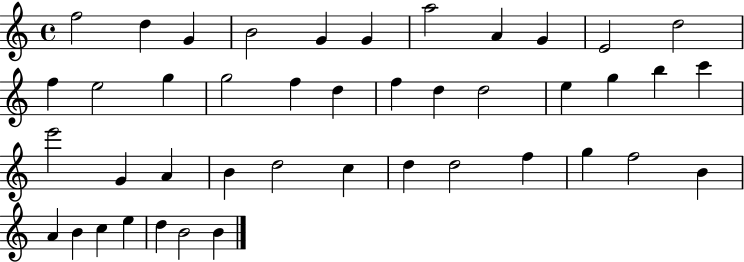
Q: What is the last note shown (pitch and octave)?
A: B4